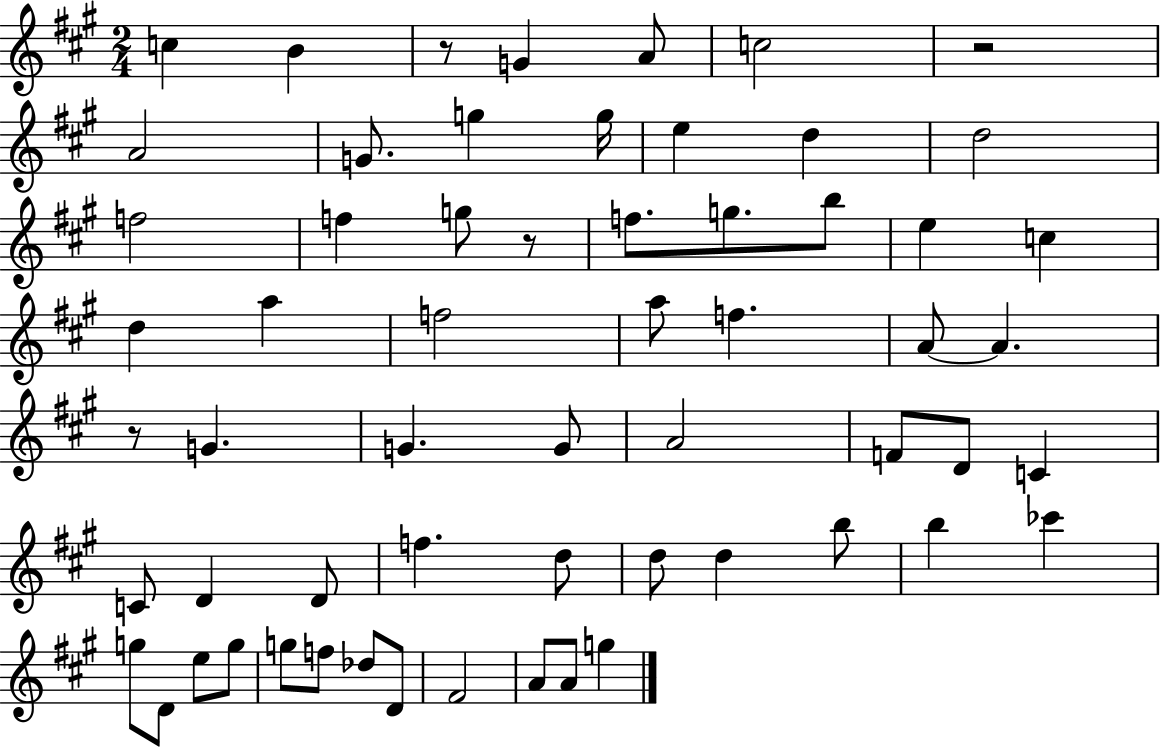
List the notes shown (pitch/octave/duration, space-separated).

C5/q B4/q R/e G4/q A4/e C5/h R/h A4/h G4/e. G5/q G5/s E5/q D5/q D5/h F5/h F5/q G5/e R/e F5/e. G5/e. B5/e E5/q C5/q D5/q A5/q F5/h A5/e F5/q. A4/e A4/q. R/e G4/q. G4/q. G4/e A4/h F4/e D4/e C4/q C4/e D4/q D4/e F5/q. D5/e D5/e D5/q B5/e B5/q Cb6/q G5/e D4/e E5/e G5/e G5/e F5/e Db5/e D4/e F#4/h A4/e A4/e G5/q